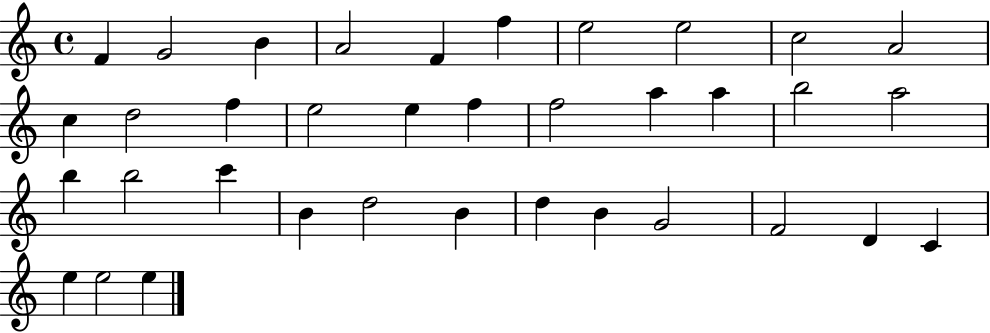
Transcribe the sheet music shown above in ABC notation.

X:1
T:
M:C
L:1/8
K:C
F2 G4 B2 | A4 F2 f2 | e4 e4 | c4 A4 |
c2 d4 f2 | e4 e2 f2 | f4 a2 a2 | b4 a4 |
b2 b4 c'2 | B2 d4 B2 | d2 B2 G4 | F4 D2 C2 |
e2 e4 e2 |]